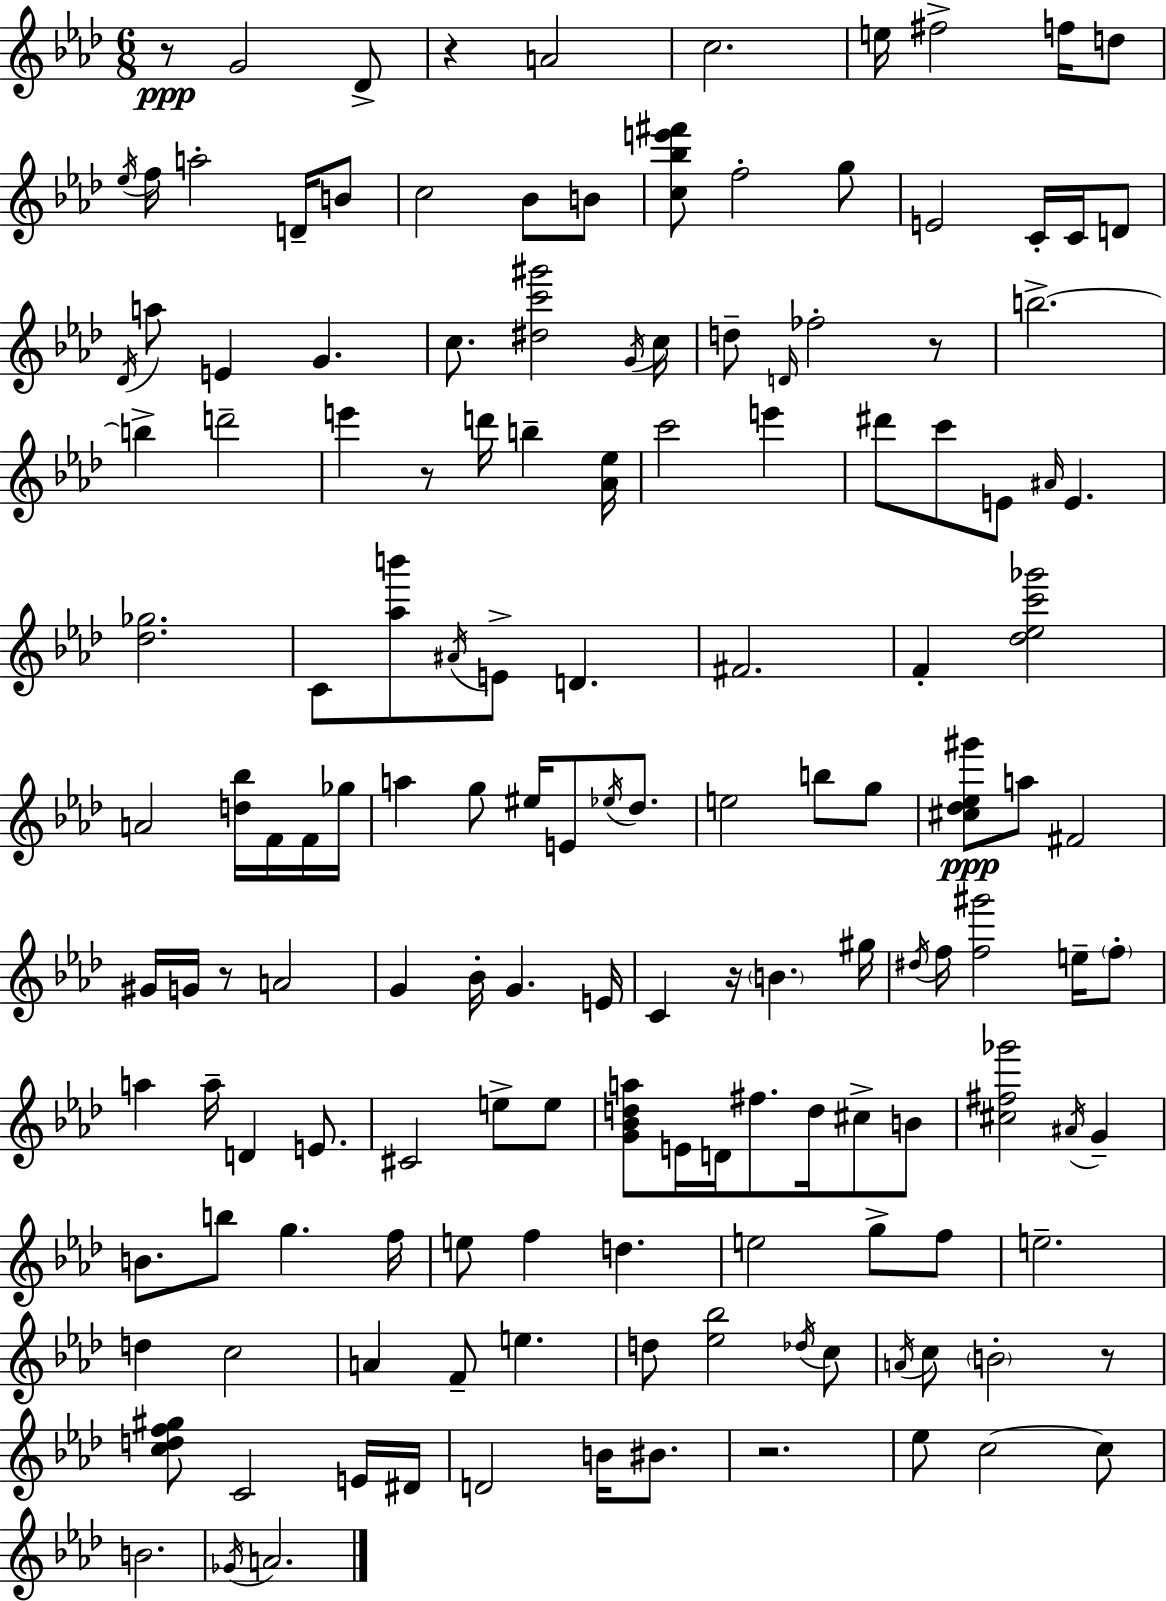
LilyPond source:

{
  \clef treble
  \numericTimeSignature
  \time 6/8
  \key aes \major
  r8\ppp g'2 des'8-> | r4 a'2 | c''2. | e''16 fis''2-> f''16 d''8 | \break \acciaccatura { ees''16 } f''16 a''2-. d'16-- b'8 | c''2 bes'8 b'8 | <c'' bes'' e''' fis'''>8 f''2-. g''8 | e'2 c'16-. c'16 d'8 | \break \acciaccatura { des'16 } a''8 e'4 g'4. | c''8. <dis'' c''' gis'''>2 \acciaccatura { g'16 } c''16 | d''8-- \grace { d'16 } fes''2-. r8 | b''2.->~ | \break b''4-> d'''2-- | e'''4 r8 d'''16 b''4-- <aes' ees''>16 | c'''2 e'''4 | dis'''8 c'''8 e'8 \grace { ais'16 } e'4. | \break <des'' ges''>2. | c'8 <aes'' b'''>8 \acciaccatura { ais'16 } e'8-> d'4. | fis'2. | f'4-. <des'' ees'' c''' ges'''>2 | \break a'2 <d'' bes''>16 f'16 f'16 ges''16 | a''4 g''8 eis''16 e'8 \acciaccatura { ees''16 } des''8. | e''2 b''8 g''8 | <cis'' des'' ees'' gis'''>8\ppp a''8 fis'2 | \break gis'16 g'16 r8 a'2 | g'4 bes'16-. g'4. e'16 | c'4 r16 \parenthesize b'4. gis''16 | \acciaccatura { dis''16 } f''16 <f'' gis'''>2 e''16-- \parenthesize f''8-. | \break a''4 a''16-- d'4 e'8. | cis'2 e''8-> e''8 | <g' bes' d'' a''>8 e'16 d'16 fis''8. d''16 cis''8-> b'8 | <cis'' fis'' ges'''>2 \acciaccatura { ais'16 } g'4-- | \break b'8. b''8 g''4. f''16 | e''8 f''4 d''4. | e''2 g''8-> f''8 | e''2.-- | \break d''4 c''2 | a'4 f'8-- e''4. | d''8 <ees'' bes''>2 \acciaccatura { des''16 } c''8 | \acciaccatura { a'16 } c''8 \parenthesize b'2-. r8 | \break <c'' d'' f'' gis''>8 c'2 e'16 dis'16 | d'2 b'16 bis'8. | r2. | ees''8 c''2~ c''8 | \break b'2. | \acciaccatura { ges'16 } a'2. | \bar "|."
}